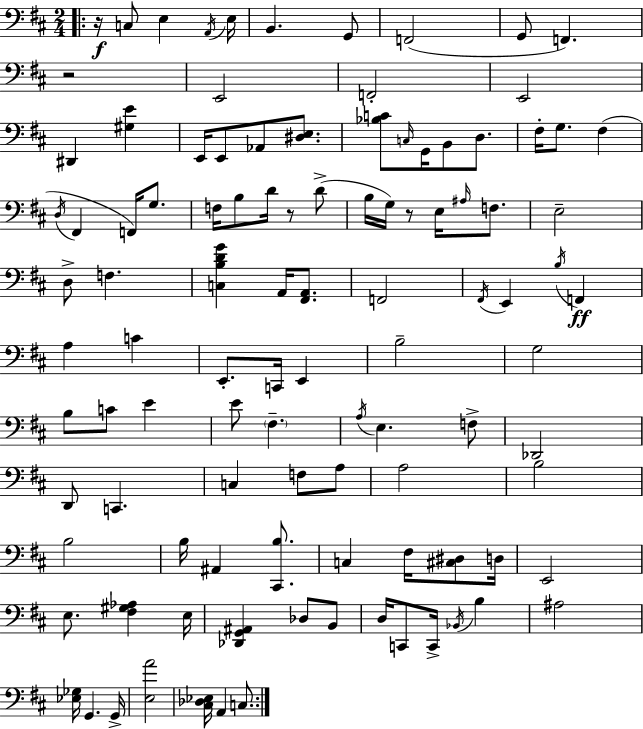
X:1
T:
M:2/4
L:1/8
K:D clef=bass
|: !f!z/2 =C, E,2 {/A,,/2} E,/2 | B,,3 G,, | (=F,,4 | G,, =F,,3) |
z4 | E,,4 | .=F,,4 | E,,4 |
^D,,2 [^G,E]2 | E,,/2 E,, _A,, [^D,E,]3/2 | [_B,=C] {=C,/2} G,,/2 =B,, D,3/2 | .F,/2 G,3/2 (F,2 |
{/D,/2} F,,2 =F,,/2) G,3/2 | =F,/2 B, D/2 z (!accent!D | B,/2 G,/2) z E,/2 {^A,/2} =F,3/2 | !tenuto!E,4 |
!accent!D, =F,3 | [=C,B,DG]2 A,,/2 [F,,A,,]3/2 | =F,,4 | {/F,,/2} E,,2 {/B,/2} !ff!=F,,2 |
A,2 =C2 | .E,,3/2 =C,,/2 E,,2 | !tenuto!B,4 | G,4 |
B, =C E2 | E !tenuto!F,3 | {/A,/2} E,3 !accent!=F, | _D,,4 |
D,, =C,,3 | =C,2 =F, A, | A,4 | B,4 |
B,4 | B,/2 ^A,,2 [C,,B,]3/2 | =C,2 F,/2 [^C,^D,] =D,/2 | E,,4 |
E,3/2 [F,^G,_A,]2 E,/2 | [_D,,G,,^A,,]2 _D, B,, | D,/2 =C,, !accent!=C,,/2 {/_B,,/2} =B,2 | ^A,4 |
[_E,_G,]/2 =G,,3 !accent!=G,,/2 | [E,A]4 | [C,_D,_E,]/2 A,,2 =C,3/2 :|